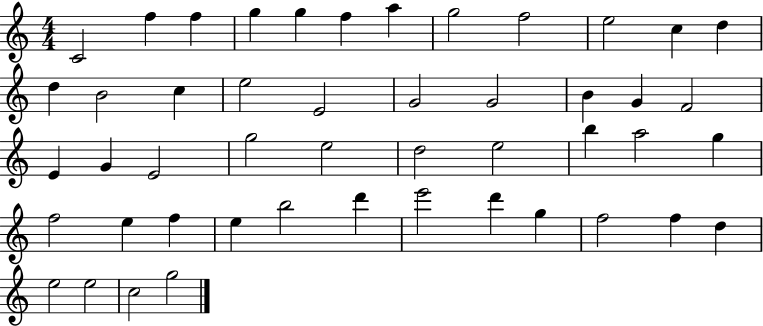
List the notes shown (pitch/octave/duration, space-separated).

C4/h F5/q F5/q G5/q G5/q F5/q A5/q G5/h F5/h E5/h C5/q D5/q D5/q B4/h C5/q E5/h E4/h G4/h G4/h B4/q G4/q F4/h E4/q G4/q E4/h G5/h E5/h D5/h E5/h B5/q A5/h G5/q F5/h E5/q F5/q E5/q B5/h D6/q E6/h D6/q G5/q F5/h F5/q D5/q E5/h E5/h C5/h G5/h